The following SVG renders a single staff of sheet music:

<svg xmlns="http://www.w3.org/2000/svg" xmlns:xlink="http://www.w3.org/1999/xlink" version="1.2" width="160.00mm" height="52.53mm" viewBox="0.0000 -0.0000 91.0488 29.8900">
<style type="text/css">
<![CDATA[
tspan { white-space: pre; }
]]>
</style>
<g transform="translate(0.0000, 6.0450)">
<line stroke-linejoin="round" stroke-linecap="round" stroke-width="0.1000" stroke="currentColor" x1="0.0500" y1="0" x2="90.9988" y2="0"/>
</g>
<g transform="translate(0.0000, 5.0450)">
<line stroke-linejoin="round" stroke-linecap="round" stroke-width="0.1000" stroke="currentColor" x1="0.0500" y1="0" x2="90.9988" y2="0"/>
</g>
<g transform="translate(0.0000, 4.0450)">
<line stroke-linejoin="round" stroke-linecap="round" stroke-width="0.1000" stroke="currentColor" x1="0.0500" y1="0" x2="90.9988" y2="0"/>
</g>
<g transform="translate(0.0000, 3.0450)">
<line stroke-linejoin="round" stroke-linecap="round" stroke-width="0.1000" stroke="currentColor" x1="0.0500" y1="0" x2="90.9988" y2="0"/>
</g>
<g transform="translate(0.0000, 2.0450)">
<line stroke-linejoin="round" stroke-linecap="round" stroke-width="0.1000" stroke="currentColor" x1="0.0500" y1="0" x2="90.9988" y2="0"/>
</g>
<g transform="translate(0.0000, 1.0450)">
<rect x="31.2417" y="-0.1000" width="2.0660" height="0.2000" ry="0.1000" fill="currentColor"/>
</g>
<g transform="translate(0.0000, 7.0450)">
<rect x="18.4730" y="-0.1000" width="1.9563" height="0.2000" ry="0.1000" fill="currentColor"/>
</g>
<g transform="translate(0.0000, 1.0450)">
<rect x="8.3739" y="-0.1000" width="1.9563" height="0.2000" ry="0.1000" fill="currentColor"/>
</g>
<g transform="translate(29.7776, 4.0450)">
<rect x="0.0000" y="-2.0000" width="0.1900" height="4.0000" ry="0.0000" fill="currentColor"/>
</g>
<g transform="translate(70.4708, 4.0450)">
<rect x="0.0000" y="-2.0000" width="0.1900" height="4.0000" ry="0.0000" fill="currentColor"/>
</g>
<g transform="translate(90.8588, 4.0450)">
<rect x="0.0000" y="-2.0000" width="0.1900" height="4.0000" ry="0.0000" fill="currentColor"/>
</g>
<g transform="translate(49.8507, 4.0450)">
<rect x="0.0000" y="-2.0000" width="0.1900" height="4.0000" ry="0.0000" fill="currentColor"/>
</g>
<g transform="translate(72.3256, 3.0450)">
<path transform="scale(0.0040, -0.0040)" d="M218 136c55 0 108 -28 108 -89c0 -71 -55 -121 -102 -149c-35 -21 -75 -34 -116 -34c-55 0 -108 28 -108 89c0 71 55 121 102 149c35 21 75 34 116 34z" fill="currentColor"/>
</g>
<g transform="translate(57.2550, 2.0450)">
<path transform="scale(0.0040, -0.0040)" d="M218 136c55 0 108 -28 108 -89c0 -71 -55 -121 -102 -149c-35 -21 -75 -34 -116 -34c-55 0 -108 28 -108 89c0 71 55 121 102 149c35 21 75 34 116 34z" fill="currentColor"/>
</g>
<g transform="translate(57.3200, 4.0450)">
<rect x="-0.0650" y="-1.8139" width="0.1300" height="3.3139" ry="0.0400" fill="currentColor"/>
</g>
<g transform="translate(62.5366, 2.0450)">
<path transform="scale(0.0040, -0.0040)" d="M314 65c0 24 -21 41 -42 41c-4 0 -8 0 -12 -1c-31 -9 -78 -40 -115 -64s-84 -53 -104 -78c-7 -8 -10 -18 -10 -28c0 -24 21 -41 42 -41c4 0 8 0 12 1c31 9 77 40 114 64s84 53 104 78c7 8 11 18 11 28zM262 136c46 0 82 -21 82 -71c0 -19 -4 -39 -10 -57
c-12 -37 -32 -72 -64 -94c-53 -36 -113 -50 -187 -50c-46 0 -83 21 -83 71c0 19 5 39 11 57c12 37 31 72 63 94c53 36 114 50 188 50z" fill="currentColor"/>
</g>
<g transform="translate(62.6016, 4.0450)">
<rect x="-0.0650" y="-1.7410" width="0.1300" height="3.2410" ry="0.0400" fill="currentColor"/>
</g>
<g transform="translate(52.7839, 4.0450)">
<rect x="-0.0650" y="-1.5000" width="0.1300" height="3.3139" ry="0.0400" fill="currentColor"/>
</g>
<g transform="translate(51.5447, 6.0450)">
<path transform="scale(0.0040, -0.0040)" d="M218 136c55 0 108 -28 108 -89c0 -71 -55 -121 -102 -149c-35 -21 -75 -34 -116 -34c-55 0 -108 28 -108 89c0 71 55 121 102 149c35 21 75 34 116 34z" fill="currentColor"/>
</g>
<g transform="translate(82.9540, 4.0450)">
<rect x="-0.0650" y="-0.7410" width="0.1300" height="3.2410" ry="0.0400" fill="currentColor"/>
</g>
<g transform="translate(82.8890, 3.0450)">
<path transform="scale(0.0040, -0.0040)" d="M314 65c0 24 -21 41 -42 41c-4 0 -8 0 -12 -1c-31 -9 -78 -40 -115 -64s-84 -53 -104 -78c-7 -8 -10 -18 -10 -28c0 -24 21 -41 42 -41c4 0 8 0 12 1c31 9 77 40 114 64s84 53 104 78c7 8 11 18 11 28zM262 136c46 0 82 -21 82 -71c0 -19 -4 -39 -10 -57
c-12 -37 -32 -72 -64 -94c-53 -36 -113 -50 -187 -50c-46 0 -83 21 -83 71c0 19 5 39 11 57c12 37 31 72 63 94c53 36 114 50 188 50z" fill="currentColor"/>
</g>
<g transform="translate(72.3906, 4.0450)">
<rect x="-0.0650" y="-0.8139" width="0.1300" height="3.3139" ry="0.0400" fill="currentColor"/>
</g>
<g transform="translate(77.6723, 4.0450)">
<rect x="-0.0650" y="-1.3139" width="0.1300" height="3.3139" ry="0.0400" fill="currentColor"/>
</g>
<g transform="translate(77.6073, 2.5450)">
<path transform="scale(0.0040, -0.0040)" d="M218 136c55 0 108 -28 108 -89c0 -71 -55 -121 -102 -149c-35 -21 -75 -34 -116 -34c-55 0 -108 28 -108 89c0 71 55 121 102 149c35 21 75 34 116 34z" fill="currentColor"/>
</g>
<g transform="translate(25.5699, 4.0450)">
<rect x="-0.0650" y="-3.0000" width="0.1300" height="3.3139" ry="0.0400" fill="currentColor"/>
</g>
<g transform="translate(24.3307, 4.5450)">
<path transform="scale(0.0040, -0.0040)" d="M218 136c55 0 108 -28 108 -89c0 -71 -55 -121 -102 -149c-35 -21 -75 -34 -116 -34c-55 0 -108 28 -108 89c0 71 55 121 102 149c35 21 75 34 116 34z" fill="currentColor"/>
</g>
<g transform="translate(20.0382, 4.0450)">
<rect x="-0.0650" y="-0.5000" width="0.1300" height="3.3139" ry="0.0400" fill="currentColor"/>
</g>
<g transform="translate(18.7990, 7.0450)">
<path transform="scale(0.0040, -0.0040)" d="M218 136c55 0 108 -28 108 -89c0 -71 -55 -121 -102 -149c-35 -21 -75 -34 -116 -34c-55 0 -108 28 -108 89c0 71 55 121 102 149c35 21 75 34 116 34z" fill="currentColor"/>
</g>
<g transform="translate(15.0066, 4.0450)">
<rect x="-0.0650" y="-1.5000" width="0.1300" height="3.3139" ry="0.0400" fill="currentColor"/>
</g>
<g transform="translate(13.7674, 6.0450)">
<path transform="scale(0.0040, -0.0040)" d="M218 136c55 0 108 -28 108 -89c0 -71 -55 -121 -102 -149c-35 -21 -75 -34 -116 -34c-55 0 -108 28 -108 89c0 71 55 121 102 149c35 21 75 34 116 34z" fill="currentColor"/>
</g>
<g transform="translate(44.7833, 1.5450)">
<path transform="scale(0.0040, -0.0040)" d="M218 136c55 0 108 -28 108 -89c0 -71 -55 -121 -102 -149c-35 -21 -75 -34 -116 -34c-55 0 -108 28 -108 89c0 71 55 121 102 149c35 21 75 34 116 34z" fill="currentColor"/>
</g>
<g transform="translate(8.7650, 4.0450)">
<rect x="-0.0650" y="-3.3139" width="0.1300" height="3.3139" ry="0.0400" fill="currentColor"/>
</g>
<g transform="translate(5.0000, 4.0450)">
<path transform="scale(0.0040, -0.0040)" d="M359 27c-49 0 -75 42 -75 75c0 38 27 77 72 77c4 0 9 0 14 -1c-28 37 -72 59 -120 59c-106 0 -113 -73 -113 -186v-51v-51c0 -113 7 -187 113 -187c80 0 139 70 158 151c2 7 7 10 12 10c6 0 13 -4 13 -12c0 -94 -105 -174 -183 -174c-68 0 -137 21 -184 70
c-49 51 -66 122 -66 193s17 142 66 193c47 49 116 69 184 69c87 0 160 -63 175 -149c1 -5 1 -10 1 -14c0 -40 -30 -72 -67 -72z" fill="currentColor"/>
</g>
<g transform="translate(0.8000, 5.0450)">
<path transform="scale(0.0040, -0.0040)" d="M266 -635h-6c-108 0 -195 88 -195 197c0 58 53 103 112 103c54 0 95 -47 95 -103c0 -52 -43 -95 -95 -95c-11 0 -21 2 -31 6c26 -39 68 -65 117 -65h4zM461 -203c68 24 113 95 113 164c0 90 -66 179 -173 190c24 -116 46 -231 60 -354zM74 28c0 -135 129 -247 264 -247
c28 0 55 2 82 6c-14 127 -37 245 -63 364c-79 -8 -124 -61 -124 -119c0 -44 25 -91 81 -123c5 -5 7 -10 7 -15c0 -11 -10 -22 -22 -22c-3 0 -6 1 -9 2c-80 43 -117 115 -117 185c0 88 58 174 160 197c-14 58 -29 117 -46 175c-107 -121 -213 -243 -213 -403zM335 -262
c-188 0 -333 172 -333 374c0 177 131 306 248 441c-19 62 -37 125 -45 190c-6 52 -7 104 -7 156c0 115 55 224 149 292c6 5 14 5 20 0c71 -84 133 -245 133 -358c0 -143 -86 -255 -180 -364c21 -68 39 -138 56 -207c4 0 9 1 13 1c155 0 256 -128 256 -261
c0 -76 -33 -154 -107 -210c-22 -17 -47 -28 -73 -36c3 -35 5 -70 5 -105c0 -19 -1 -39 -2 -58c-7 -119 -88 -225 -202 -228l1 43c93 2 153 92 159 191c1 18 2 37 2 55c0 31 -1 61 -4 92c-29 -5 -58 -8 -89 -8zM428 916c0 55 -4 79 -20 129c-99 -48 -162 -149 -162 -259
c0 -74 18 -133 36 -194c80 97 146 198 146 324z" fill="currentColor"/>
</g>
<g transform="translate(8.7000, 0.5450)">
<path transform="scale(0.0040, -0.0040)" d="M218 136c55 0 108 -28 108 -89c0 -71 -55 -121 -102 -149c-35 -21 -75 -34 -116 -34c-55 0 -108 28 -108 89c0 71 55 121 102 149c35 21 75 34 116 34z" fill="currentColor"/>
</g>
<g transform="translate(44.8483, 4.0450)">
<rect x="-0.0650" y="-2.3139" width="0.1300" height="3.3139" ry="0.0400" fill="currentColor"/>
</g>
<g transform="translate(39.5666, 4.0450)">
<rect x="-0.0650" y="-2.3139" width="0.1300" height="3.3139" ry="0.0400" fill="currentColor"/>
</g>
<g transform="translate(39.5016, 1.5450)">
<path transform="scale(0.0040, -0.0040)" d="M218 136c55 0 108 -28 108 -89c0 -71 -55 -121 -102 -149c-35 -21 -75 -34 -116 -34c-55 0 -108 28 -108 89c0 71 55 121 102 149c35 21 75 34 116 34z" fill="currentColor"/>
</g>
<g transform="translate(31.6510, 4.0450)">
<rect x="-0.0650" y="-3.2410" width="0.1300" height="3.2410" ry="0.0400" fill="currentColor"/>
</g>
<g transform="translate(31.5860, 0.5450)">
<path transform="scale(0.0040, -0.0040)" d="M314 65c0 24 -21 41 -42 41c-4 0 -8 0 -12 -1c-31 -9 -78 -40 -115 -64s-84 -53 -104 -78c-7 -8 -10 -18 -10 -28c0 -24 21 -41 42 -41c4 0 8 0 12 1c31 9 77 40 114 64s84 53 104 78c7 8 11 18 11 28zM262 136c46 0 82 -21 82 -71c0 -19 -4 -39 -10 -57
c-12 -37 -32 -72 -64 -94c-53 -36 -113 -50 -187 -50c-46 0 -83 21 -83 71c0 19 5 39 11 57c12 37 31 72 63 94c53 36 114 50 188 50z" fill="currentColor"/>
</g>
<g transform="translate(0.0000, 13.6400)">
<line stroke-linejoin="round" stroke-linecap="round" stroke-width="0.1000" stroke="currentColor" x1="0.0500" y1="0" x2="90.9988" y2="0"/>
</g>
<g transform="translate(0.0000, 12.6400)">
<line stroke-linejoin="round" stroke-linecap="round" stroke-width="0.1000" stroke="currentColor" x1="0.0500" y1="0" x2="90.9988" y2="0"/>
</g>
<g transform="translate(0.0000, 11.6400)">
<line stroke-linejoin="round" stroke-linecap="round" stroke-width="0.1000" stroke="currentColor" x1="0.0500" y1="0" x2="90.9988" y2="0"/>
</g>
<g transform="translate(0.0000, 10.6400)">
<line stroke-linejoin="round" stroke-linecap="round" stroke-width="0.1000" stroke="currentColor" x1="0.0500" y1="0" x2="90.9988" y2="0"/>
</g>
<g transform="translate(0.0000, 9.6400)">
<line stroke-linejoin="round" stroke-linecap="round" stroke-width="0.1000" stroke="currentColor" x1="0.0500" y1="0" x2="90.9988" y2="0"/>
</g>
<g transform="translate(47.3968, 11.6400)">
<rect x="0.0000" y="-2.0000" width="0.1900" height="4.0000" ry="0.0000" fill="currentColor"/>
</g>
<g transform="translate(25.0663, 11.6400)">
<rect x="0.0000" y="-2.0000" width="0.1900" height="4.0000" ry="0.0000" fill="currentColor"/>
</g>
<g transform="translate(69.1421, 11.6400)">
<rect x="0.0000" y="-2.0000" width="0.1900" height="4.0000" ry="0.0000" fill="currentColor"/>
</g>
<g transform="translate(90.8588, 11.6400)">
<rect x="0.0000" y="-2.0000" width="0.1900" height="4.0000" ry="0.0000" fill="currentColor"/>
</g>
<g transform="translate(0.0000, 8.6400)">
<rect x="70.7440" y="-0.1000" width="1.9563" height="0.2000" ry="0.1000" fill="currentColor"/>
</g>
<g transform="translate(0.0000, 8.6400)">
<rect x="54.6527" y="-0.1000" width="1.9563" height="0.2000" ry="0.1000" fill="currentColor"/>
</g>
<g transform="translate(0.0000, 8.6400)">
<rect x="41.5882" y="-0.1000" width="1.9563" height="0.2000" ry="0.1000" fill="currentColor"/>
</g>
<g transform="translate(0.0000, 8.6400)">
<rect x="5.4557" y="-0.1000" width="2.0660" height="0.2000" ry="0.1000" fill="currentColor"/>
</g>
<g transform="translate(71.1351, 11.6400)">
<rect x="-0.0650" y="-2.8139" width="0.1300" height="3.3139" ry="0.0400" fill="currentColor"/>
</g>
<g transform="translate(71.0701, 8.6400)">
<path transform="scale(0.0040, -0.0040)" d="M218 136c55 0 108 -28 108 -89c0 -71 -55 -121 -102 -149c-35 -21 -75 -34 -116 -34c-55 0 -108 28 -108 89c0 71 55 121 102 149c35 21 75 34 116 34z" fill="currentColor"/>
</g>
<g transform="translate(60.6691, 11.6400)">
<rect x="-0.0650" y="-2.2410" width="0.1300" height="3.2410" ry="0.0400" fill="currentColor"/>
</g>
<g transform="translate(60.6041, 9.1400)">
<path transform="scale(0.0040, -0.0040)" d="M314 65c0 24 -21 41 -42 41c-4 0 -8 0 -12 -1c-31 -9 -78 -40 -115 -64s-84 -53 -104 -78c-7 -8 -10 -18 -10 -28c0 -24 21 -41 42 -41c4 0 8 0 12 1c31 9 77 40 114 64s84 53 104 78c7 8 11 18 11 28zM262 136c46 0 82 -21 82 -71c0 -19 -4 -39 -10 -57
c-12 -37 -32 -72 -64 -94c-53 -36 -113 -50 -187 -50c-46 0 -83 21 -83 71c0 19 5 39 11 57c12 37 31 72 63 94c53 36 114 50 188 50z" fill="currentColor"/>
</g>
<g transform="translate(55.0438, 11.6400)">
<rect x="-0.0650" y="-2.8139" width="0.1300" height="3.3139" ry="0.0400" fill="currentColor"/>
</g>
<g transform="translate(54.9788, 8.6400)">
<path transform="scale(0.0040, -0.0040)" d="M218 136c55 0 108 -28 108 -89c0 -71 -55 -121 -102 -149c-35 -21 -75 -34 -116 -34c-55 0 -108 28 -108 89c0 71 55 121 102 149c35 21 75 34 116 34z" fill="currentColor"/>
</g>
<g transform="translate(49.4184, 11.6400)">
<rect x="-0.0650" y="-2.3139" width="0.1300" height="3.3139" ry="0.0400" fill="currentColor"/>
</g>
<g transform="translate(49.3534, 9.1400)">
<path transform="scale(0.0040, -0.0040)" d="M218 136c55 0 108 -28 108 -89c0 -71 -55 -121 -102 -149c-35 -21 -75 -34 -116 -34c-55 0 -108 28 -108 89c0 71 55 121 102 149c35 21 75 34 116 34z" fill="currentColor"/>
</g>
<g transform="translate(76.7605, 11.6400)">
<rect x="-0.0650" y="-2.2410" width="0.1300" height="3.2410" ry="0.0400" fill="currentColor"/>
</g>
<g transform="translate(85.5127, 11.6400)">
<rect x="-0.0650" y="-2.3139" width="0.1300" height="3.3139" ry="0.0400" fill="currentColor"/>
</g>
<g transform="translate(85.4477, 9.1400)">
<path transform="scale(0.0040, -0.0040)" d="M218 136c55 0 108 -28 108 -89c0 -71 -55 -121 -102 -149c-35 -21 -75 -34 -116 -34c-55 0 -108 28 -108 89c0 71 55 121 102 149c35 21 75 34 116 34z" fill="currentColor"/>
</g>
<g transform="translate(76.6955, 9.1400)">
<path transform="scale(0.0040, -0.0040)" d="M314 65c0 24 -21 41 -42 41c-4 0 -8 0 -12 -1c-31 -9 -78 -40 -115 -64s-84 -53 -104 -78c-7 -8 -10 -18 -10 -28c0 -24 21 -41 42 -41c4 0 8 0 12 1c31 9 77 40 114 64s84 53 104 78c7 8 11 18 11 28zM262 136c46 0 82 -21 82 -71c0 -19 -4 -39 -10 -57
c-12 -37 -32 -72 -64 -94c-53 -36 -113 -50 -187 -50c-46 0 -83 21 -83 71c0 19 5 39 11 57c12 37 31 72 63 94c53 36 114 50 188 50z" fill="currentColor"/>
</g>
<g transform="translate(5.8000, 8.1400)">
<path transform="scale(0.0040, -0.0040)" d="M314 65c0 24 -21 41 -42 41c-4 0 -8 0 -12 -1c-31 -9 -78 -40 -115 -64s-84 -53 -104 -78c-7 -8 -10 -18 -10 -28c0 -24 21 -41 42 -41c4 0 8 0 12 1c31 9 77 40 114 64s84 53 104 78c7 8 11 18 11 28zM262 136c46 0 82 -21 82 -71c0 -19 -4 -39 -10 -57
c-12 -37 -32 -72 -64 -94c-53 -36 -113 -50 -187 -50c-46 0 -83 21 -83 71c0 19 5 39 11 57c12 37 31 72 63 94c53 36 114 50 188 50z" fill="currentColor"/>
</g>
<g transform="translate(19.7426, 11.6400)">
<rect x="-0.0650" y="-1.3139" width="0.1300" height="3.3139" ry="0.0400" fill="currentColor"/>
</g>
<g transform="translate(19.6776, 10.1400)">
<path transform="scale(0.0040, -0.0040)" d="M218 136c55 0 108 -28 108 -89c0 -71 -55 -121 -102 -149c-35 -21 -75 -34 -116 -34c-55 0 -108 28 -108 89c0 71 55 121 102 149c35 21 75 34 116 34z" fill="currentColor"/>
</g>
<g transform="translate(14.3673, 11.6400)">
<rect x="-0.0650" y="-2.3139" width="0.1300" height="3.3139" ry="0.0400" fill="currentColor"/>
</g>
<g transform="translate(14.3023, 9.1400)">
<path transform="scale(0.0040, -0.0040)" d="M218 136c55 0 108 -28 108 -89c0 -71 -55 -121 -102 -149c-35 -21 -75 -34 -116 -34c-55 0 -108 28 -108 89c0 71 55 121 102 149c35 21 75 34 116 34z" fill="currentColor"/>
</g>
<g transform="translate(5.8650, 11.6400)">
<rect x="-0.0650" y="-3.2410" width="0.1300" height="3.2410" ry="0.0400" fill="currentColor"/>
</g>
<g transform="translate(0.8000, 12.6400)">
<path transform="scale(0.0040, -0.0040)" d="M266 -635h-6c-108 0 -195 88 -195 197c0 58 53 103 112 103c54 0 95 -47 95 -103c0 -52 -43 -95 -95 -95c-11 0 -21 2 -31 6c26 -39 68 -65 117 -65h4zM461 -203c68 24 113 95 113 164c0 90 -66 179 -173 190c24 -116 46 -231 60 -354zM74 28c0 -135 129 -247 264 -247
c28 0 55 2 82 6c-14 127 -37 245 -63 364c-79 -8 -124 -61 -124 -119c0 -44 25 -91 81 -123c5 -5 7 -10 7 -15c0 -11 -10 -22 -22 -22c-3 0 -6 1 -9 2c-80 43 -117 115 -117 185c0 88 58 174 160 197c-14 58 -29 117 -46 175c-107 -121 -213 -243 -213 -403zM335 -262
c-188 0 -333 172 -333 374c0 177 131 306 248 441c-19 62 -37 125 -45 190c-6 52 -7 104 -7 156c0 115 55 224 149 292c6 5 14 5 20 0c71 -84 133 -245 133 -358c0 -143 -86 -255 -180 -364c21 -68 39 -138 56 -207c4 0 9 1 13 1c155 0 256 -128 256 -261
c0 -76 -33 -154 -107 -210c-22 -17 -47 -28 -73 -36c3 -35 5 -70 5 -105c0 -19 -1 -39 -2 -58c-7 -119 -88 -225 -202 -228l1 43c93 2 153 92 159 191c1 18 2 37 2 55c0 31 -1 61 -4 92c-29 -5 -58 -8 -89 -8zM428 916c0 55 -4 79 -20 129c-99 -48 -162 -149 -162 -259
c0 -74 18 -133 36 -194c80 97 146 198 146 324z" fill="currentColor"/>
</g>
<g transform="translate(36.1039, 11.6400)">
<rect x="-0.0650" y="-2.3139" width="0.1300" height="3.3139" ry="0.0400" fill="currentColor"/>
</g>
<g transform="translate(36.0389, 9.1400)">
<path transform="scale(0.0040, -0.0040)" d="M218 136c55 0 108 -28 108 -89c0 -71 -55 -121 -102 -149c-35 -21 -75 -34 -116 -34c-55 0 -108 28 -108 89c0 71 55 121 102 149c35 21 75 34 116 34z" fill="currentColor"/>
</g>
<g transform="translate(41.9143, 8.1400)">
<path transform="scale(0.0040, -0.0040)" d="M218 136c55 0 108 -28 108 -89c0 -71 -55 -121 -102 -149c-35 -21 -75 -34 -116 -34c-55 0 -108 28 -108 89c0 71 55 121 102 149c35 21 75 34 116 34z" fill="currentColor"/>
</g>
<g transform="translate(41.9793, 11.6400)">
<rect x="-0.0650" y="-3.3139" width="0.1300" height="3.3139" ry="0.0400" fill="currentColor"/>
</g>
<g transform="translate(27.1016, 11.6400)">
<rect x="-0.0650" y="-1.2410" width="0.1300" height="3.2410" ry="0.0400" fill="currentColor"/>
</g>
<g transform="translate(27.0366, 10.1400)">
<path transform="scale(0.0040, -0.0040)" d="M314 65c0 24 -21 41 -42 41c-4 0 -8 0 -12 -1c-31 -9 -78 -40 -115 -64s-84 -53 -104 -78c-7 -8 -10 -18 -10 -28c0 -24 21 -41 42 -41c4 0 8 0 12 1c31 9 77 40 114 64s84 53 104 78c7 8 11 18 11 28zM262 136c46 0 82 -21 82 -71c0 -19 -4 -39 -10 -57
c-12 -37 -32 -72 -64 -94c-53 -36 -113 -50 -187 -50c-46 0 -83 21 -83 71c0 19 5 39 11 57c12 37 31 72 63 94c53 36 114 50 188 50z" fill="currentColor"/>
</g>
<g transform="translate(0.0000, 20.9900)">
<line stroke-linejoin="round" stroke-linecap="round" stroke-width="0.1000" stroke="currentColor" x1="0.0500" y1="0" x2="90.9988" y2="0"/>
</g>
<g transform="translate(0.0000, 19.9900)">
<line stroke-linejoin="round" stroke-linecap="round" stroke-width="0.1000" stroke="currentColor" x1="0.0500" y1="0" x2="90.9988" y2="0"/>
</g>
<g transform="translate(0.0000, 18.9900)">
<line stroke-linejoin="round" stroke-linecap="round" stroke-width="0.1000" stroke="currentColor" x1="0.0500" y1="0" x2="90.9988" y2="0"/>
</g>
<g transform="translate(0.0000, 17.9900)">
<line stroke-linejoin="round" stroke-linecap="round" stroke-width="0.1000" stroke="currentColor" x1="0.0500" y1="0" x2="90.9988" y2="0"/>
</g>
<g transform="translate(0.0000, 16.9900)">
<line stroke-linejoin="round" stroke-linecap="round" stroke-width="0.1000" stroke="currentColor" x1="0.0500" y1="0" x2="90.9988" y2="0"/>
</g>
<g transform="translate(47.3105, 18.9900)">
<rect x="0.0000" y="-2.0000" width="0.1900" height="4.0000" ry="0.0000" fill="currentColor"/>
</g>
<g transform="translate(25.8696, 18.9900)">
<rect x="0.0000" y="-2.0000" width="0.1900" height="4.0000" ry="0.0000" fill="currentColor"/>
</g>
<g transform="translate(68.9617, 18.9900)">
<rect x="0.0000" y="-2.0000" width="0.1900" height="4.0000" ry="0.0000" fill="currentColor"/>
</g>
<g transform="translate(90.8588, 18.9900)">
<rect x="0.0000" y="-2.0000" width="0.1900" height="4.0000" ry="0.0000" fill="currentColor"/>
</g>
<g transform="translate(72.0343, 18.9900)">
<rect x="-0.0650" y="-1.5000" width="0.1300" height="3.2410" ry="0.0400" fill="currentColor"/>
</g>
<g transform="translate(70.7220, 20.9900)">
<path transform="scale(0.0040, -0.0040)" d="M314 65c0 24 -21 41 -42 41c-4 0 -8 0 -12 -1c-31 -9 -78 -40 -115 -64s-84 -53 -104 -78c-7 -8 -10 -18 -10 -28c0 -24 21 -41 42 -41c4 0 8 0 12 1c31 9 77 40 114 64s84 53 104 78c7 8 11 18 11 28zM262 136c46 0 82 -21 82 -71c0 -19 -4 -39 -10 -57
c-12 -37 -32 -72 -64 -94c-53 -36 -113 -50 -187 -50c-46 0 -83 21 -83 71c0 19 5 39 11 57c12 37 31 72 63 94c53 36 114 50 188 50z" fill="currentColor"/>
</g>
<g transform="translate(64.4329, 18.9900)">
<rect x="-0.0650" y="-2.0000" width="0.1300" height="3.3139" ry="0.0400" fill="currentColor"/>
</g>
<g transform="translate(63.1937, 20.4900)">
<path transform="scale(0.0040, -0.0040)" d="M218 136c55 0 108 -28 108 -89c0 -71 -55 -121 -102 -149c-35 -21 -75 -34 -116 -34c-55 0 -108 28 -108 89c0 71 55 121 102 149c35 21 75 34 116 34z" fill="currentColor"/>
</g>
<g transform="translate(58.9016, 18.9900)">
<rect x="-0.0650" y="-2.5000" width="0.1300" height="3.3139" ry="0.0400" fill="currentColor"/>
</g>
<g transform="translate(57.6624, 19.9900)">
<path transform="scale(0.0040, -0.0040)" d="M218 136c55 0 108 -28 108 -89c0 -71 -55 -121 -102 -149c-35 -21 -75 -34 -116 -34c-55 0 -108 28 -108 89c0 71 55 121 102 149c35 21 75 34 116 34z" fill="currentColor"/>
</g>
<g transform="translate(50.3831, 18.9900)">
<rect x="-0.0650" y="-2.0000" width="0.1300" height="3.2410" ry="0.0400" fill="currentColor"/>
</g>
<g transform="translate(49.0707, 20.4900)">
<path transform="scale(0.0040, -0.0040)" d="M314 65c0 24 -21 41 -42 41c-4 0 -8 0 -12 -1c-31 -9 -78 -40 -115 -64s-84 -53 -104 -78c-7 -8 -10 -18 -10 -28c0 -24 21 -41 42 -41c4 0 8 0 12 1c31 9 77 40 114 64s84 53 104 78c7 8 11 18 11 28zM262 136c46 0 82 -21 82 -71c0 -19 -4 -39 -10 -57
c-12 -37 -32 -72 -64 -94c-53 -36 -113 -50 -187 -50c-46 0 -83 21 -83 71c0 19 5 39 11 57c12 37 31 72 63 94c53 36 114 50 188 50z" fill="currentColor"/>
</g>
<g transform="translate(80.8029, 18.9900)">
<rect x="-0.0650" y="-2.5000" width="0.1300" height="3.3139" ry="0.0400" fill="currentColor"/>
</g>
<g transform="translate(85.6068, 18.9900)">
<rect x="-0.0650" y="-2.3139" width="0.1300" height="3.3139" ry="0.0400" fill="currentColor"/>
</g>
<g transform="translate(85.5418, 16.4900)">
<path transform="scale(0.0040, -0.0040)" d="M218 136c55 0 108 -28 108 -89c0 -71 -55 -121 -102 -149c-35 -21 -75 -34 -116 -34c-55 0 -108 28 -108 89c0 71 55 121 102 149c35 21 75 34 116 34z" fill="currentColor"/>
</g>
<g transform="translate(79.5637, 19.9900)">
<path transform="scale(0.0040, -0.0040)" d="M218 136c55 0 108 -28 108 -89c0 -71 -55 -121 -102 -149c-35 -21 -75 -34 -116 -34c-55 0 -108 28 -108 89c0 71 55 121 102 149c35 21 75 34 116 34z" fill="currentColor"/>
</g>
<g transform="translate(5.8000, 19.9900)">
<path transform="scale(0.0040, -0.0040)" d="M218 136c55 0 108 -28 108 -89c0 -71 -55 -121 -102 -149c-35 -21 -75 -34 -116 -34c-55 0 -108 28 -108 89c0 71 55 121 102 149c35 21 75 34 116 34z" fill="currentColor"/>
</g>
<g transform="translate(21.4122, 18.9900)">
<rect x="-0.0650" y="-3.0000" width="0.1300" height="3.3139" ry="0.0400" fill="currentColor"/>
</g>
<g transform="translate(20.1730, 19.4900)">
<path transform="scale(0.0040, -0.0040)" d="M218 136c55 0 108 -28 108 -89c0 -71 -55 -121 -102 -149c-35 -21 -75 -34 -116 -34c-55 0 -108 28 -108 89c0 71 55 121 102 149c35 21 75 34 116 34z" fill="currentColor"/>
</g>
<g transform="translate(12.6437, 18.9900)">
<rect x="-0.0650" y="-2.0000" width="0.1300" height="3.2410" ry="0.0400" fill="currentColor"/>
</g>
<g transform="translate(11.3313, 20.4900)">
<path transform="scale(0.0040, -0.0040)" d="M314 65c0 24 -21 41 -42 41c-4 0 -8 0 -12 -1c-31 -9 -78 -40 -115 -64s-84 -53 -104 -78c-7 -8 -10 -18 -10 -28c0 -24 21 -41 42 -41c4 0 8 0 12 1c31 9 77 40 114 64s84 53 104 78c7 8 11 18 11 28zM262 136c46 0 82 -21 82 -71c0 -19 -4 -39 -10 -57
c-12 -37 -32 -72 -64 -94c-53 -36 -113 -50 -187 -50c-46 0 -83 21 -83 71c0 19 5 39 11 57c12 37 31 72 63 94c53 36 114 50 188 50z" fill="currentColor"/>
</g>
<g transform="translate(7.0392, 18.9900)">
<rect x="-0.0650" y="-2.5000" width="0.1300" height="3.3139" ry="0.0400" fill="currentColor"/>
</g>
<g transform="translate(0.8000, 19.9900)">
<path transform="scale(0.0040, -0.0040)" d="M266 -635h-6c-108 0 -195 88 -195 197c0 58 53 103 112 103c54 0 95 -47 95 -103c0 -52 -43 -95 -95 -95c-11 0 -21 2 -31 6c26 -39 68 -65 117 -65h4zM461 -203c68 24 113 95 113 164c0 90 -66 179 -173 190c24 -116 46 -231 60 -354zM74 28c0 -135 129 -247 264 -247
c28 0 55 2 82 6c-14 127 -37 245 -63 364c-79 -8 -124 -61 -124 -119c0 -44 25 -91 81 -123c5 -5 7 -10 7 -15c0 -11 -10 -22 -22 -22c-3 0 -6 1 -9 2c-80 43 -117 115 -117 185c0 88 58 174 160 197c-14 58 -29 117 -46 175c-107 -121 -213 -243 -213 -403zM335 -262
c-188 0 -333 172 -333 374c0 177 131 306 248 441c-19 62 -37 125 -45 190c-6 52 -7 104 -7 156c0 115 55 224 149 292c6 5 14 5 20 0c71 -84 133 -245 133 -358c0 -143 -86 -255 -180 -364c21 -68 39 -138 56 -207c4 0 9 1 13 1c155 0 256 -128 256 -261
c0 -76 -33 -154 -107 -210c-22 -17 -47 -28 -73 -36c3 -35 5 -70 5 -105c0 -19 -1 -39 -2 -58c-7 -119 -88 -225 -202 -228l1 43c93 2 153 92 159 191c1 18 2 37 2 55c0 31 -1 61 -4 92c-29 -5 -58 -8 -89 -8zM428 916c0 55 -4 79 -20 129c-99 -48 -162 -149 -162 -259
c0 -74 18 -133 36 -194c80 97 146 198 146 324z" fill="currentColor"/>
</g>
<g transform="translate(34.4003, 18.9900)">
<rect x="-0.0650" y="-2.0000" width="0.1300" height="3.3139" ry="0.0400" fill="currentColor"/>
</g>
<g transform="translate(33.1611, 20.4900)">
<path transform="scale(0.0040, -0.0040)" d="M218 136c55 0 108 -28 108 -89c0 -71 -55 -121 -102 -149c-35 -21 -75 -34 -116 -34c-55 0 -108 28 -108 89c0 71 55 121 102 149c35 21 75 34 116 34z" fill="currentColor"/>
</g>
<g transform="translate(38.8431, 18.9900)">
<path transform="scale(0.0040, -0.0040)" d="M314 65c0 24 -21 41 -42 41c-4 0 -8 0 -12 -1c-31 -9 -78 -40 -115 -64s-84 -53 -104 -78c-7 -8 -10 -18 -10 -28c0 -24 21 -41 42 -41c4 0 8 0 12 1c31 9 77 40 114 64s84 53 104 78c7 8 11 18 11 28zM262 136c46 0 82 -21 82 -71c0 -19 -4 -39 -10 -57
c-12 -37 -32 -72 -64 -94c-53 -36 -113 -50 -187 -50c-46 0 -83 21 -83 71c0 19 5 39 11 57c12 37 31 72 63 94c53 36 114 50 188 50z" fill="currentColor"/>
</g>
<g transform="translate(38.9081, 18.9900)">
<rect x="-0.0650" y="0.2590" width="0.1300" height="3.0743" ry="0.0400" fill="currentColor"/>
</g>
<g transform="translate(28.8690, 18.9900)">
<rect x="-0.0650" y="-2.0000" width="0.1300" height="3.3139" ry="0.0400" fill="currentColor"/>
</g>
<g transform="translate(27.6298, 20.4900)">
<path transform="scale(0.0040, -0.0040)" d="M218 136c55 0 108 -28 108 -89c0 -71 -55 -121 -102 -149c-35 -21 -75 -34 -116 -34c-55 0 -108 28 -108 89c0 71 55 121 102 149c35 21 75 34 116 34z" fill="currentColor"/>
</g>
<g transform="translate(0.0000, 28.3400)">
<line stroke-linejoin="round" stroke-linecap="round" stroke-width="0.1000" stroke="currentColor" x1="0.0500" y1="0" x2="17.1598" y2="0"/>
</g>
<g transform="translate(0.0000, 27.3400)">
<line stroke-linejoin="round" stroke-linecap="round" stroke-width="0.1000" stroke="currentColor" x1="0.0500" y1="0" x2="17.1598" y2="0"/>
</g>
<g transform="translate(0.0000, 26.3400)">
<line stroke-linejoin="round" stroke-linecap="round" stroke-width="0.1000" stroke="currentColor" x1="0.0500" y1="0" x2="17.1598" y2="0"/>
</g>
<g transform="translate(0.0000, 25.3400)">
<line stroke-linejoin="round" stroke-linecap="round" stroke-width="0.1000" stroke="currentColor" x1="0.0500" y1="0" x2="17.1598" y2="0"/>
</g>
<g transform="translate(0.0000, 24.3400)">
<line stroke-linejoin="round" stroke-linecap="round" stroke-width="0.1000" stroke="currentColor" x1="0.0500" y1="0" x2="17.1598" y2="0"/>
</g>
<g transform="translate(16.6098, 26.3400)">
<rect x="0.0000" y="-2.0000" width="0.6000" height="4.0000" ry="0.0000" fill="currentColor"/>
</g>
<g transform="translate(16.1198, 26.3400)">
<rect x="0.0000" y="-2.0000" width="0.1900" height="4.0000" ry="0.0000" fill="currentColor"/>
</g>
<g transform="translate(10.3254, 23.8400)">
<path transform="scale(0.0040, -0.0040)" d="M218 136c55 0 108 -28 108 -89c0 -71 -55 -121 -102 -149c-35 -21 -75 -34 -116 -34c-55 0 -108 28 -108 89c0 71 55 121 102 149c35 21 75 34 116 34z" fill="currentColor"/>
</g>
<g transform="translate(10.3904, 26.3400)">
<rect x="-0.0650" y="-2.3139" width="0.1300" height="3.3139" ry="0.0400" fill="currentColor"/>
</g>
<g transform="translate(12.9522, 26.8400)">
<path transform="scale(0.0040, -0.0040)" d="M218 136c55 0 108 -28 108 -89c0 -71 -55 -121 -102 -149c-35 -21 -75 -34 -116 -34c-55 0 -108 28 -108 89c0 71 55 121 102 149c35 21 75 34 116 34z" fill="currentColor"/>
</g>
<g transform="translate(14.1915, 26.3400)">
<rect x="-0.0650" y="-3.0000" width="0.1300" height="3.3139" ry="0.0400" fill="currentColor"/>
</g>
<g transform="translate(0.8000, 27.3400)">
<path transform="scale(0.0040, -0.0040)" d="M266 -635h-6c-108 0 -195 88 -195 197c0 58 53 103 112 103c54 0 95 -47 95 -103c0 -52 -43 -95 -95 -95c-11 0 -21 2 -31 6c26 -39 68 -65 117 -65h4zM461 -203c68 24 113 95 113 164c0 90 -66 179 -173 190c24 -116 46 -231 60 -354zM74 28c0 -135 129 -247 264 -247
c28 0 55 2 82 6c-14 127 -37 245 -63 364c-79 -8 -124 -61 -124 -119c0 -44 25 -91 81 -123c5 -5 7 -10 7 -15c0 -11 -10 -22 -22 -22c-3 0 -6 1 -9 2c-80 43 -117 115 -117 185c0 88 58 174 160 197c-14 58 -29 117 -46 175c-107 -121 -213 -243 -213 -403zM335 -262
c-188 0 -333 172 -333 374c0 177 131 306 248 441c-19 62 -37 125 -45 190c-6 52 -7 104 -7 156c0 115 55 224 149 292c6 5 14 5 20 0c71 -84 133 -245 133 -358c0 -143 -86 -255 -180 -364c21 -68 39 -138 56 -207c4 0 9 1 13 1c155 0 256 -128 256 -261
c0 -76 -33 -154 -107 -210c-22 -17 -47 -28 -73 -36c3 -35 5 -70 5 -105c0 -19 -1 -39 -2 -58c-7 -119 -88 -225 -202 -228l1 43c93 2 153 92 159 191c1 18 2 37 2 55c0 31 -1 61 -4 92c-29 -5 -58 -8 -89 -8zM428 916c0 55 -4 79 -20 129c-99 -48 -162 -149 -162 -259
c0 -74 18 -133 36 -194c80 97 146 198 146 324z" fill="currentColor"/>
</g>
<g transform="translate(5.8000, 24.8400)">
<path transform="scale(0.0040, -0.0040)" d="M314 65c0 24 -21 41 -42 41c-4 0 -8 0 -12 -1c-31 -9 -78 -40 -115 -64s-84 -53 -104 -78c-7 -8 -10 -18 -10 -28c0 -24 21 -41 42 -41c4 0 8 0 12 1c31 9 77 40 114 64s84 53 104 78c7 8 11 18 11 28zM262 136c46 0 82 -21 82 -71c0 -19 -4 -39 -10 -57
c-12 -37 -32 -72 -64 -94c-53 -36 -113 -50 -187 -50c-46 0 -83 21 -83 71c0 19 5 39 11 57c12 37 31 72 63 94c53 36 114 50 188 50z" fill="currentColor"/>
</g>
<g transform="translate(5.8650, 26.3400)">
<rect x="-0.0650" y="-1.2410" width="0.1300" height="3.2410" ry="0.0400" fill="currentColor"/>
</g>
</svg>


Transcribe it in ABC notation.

X:1
T:
M:C
L:1/8
K:C
b2 E2 C2 A2 | b4 g2 g2 | E2 f2 f4 | d2 e2 d4 |
b4 g2 e2 | e4 g2 b2 | g2 a2 g4 | a2 g4 g2 |
G2 F4 A2 | F2 F2 B4 | F4 G2 F2 | E4 G2 g2 |
e4 g2 A2 |]